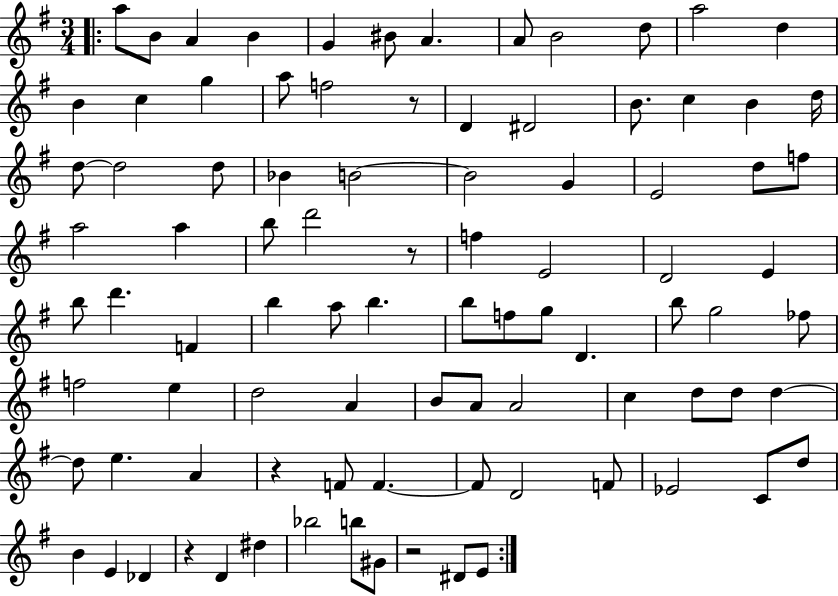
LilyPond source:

{
  \clef treble
  \numericTimeSignature
  \time 3/4
  \key g \major
  \repeat volta 2 { \bar ".|:" a''8 b'8 a'4 b'4 | g'4 bis'8 a'4. | a'8 b'2 d''8 | a''2 d''4 | \break b'4 c''4 g''4 | a''8 f''2 r8 | d'4 dis'2 | b'8. c''4 b'4 d''16 | \break d''8~ d''2 d''8 | bes'4 b'2~ | b'2 g'4 | e'2 d''8 f''8 | \break a''2 a''4 | b''8 d'''2 r8 | f''4 e'2 | d'2 e'4 | \break b''8 d'''4. f'4 | b''4 a''8 b''4. | b''8 f''8 g''8 d'4. | b''8 g''2 fes''8 | \break f''2 e''4 | d''2 a'4 | b'8 a'8 a'2 | c''4 d''8 d''8 d''4~ | \break d''8 e''4. a'4 | r4 f'8 f'4.~ | f'8 d'2 f'8 | ees'2 c'8 d''8 | \break b'4 e'4 des'4 | r4 d'4 dis''4 | bes''2 b''8 gis'8 | r2 dis'8 e'8 | \break }
}